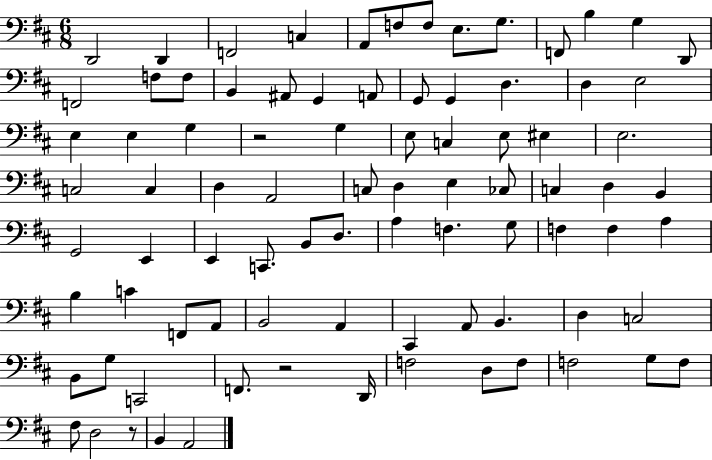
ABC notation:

X:1
T:
M:6/8
L:1/8
K:D clef=bass
D,,4 D,,2 | =F,,4 =C,2 | A,, =F, =F, E,3/2 G,3/2 | =F,, B,2 G,2 D,, |
=F,,4 =F, =F, | B,,2 ^A,, G,,2 =A,, | G,, G,,2 D,3 | D,2 E,4 |
E,2 E,2 G,2 | z4 G,2 | E, =C,2 E, ^E,2 | E,6 |
=C,4 =C,2 | D,2 A,,4 | =C, D,2 E,2 _C, | =C,2 D,2 B,,2 |
G,,4 E,,2 | E,,2 =C,,3/2 B,, D,3/2 | A,2 =F,3 G, | =F,2 =F,2 A,2 |
B,2 =C2 =F,, A,, | B,,4 A,,2 | C,,2 A,, B,,3 | D,2 =C,4 |
B,, G, =C,,4 | =F,,3/2 z4 D,,/2 | =F,4 D, =F, | =F,4 G, =F, |
F, D,4 z | B,,2 A,,4 |]